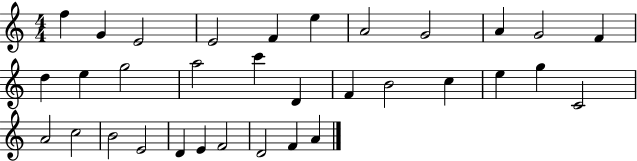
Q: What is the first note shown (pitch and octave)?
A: F5